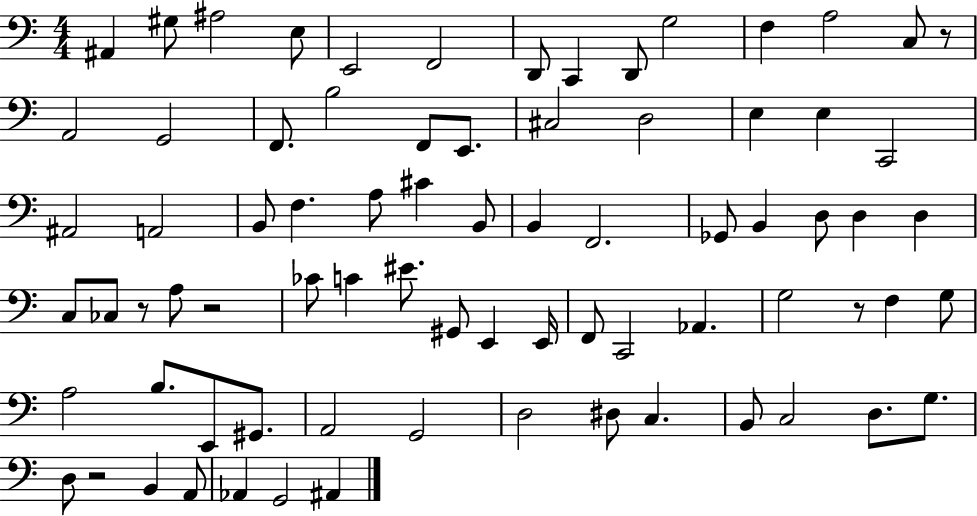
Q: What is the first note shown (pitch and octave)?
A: A#2